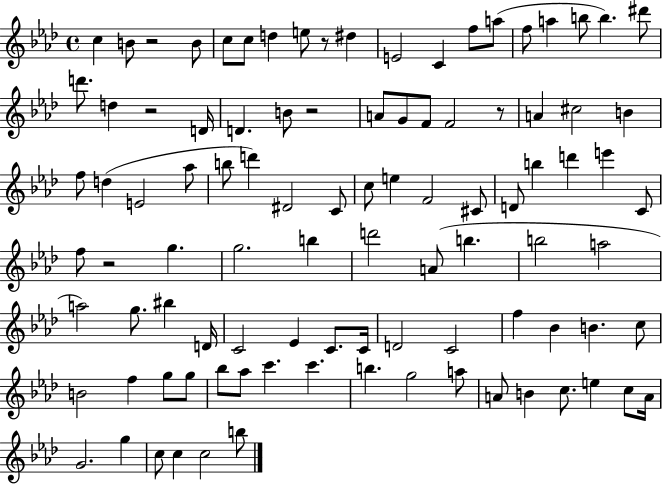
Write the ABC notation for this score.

X:1
T:
M:C
L:1/8
K:Ab
c2 =B z4 =B | c c =d2 =e z ^d2 | =E4 C2 f (=a | f =a2 =b =b3) ^d' |
=d'3/2 =d2 z4 =D/2 | =D3 =B z4 | =A G F F4 z | =A2 ^c4 =B2 |
f (=d2 =E4 a | =b =d'2) ^D4 C | c =e2 F4 ^C | =D =b2 =d'2 =e'2 C |
f z4 g3 | g6 =b2 | =d'4 (=A =b3 | =b4 =a4 |
=a4) g3/2 ^b2 =D/2 | C4 E2 C3/2 C/2 | =D4 C4 | f2 B2 =B3 c |
=B4 f2 g g | b a c'3 c'3 | =b3 g4 =a | =A =B2 c3/2 =e2 c =A/2 |
G6 g2 | c c2 c4 =b |]